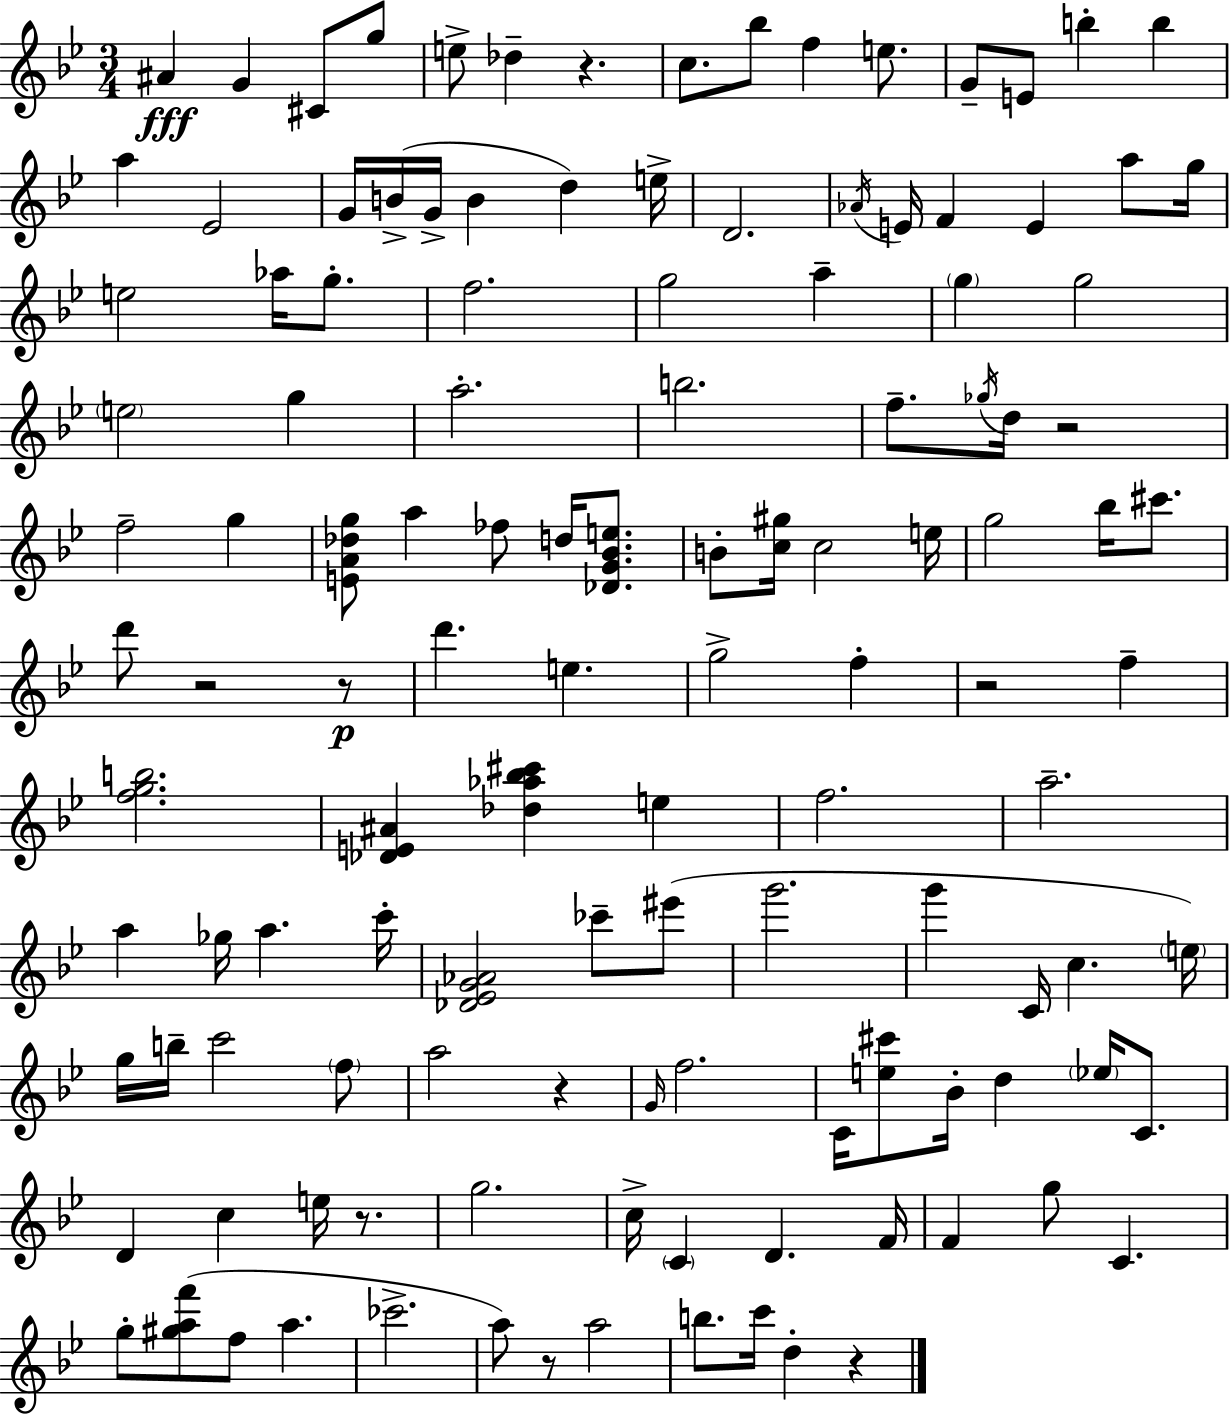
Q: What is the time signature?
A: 3/4